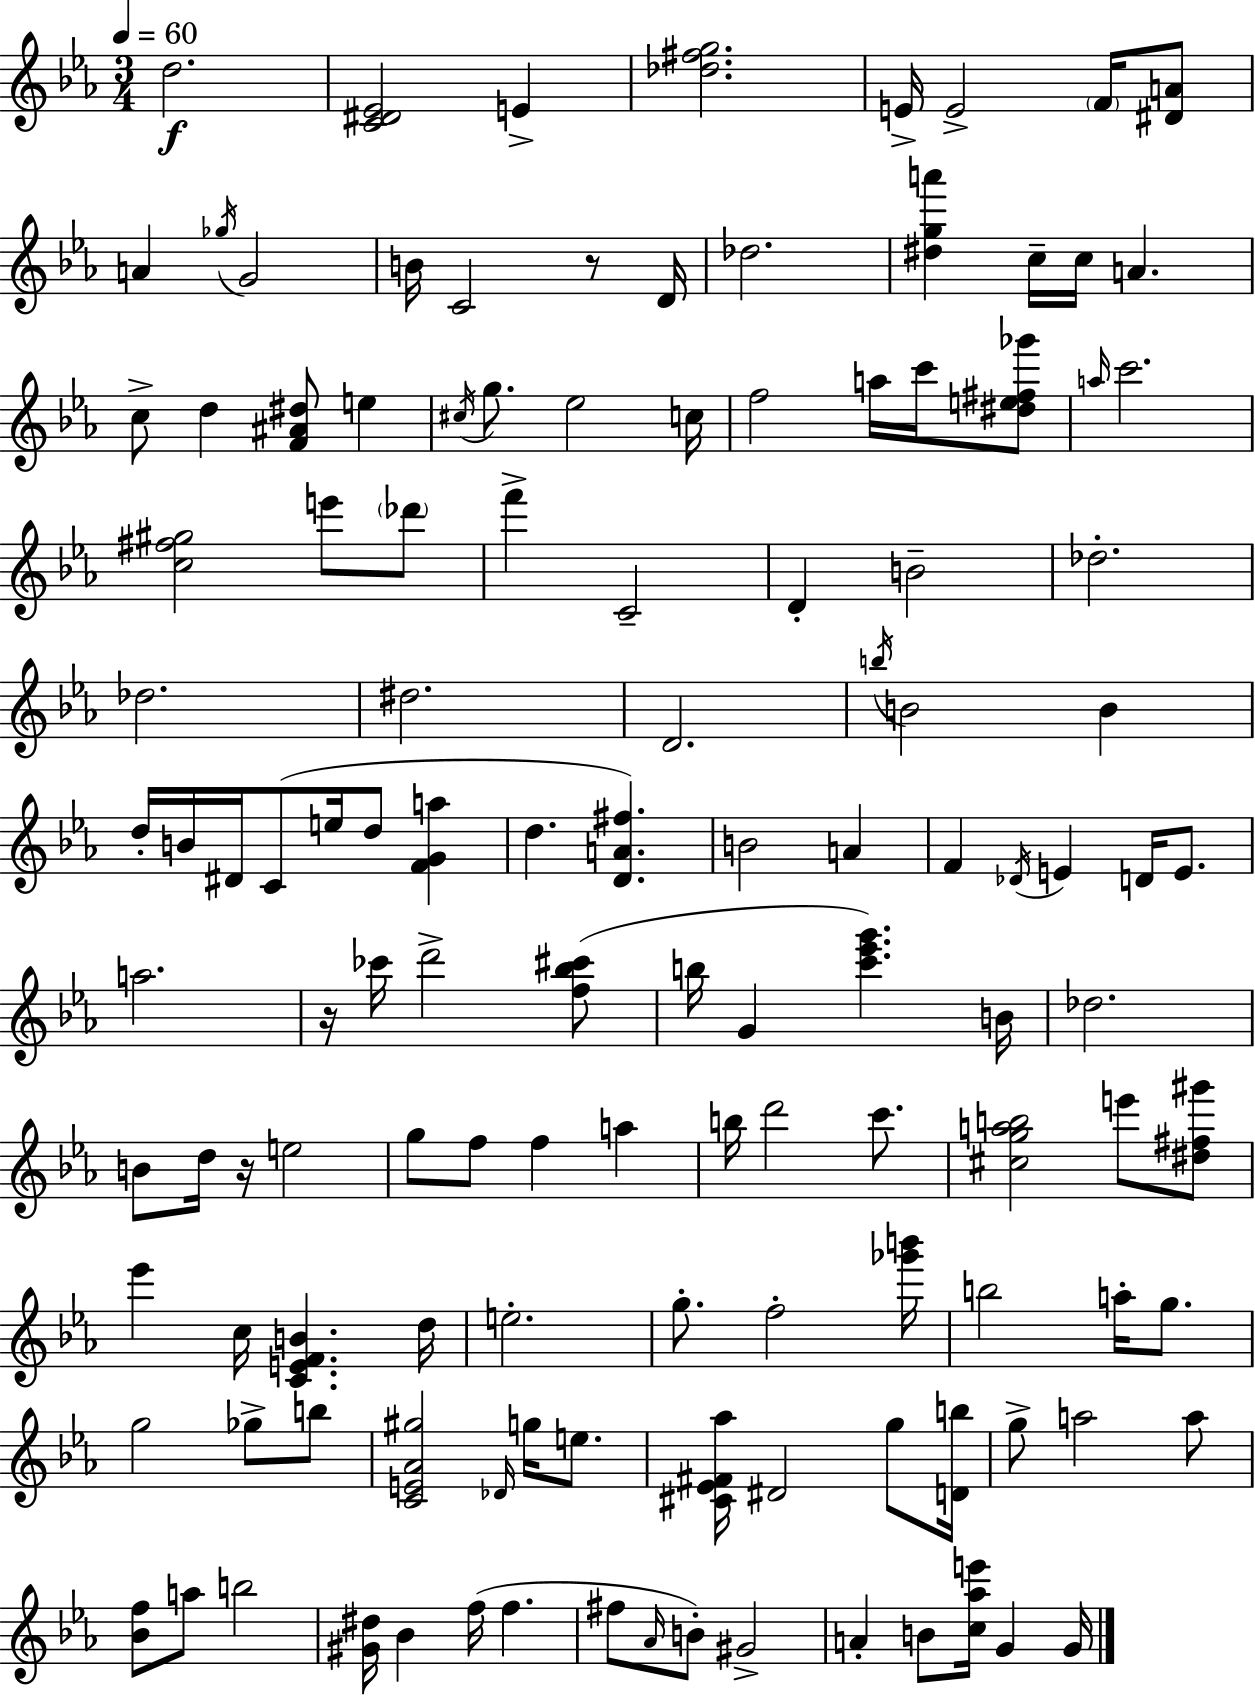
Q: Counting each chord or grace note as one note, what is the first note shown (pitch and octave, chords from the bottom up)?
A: D5